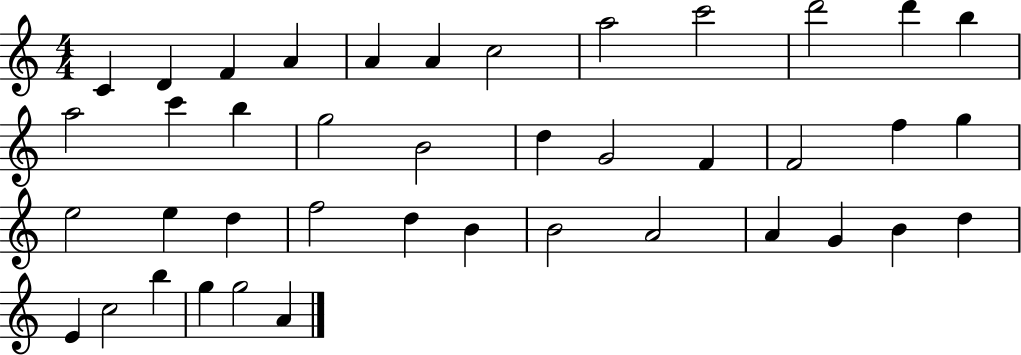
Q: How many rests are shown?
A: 0